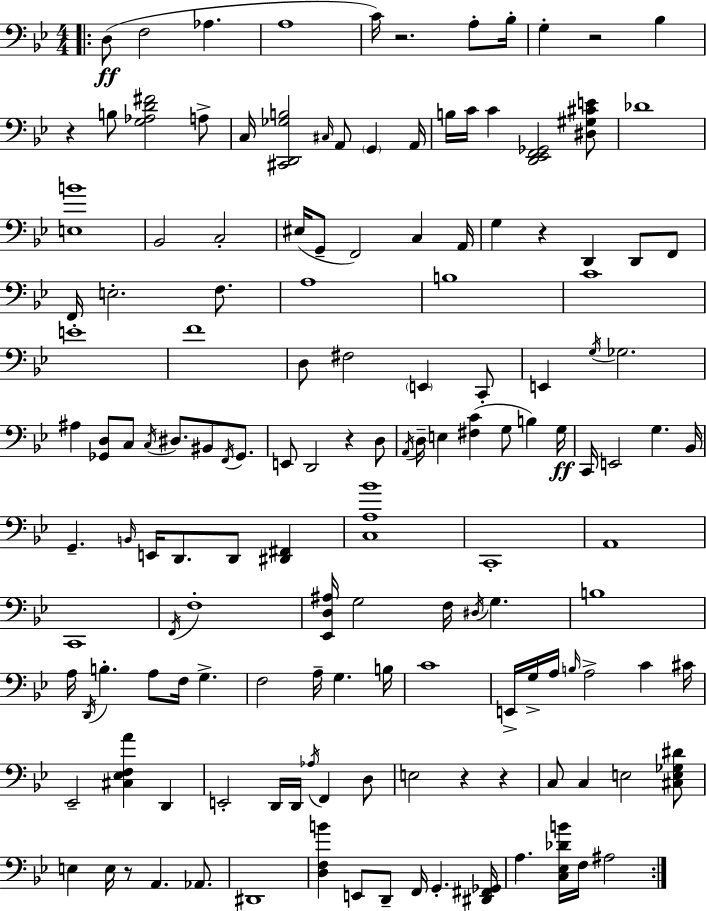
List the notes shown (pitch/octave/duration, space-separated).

D3/e F3/h Ab3/q. A3/w C4/s R/h. A3/e Bb3/s G3/q R/h Bb3/q R/q B3/e [G3,Ab3,D4,F#4]/h A3/e C3/s [C#2,D2,Gb3,B3]/h {C#3/s} A2/e G2/q A2/s B3/s C4/s C4/q [D2,Eb2,F2,Gb2]/h [D#3,G#3,C#4,E4]/e Db4/w [E3,B4]/w Bb2/h C3/h E#3/s G2/e F2/h C3/q A2/s G3/q R/q D2/q D2/e F2/e F2/s E3/h. F3/e. A3/w B3/w C4/w E4/w F4/w D3/e F#3/h E2/q C2/e E2/q {G3/s} Gb3/h. A#3/q [Gb2,D3]/e C3/e {C3/s} D#3/e. B#2/e {F2/s} Gb2/e. E2/e D2/h R/q D3/e {A2/s} D3/s E3/q [F#3,C4]/q G3/e B3/q G3/s C2/s E2/h G3/q. Bb2/s G2/q. {B2/s} E2/s D2/e. D2/e [D#2,F#2]/q [C3,A3,Bb4]/w C2/w A2/w C2/w {F2/s} F3/w [Eb2,D3,A#3]/s G3/h F3/s {D#3/s} G3/q. B3/w A3/s {D2/s} B3/q. A3/e F3/s G3/q. F3/h A3/s G3/q. B3/s C4/w E2/s G3/s A3/s {B3/s} A3/h C4/q C#4/s Eb2/h [C#3,Eb3,F3,A4]/q D2/q E2/h D2/s D2/s {Ab3/s} F2/q D3/e E3/h R/q R/q C3/e C3/q E3/h [C#3,E3,Gb3,D#4]/e E3/q E3/s R/e A2/q. Ab2/e. D#2/w [D3,F3,B4]/q E2/e D2/e F2/s G2/q. [D#2,F#2,Gb2]/s A3/q. [C3,Eb3,Db4,B4]/s F3/s A#3/h